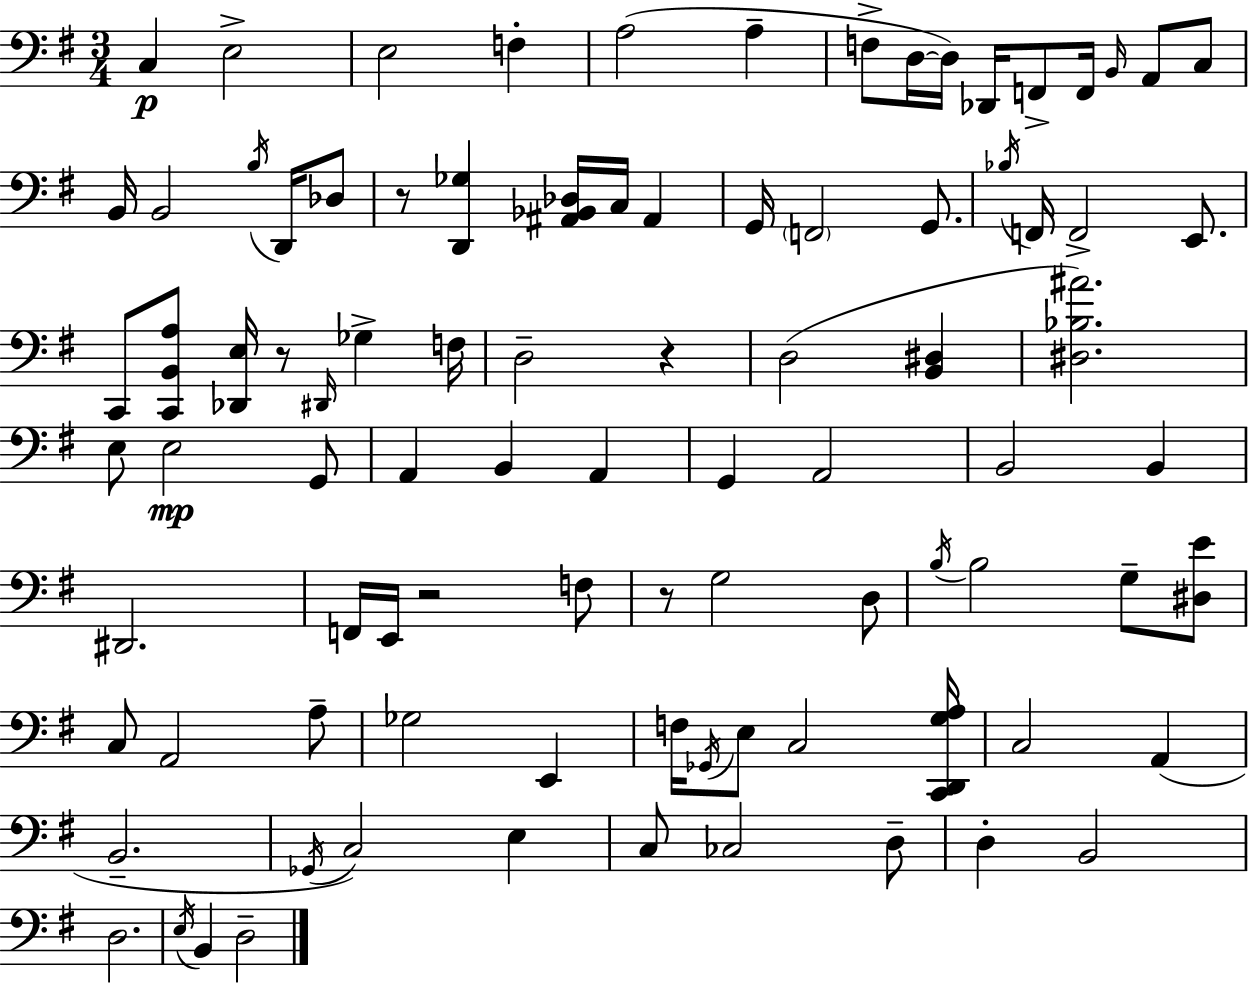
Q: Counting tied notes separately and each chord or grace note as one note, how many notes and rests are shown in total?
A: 91